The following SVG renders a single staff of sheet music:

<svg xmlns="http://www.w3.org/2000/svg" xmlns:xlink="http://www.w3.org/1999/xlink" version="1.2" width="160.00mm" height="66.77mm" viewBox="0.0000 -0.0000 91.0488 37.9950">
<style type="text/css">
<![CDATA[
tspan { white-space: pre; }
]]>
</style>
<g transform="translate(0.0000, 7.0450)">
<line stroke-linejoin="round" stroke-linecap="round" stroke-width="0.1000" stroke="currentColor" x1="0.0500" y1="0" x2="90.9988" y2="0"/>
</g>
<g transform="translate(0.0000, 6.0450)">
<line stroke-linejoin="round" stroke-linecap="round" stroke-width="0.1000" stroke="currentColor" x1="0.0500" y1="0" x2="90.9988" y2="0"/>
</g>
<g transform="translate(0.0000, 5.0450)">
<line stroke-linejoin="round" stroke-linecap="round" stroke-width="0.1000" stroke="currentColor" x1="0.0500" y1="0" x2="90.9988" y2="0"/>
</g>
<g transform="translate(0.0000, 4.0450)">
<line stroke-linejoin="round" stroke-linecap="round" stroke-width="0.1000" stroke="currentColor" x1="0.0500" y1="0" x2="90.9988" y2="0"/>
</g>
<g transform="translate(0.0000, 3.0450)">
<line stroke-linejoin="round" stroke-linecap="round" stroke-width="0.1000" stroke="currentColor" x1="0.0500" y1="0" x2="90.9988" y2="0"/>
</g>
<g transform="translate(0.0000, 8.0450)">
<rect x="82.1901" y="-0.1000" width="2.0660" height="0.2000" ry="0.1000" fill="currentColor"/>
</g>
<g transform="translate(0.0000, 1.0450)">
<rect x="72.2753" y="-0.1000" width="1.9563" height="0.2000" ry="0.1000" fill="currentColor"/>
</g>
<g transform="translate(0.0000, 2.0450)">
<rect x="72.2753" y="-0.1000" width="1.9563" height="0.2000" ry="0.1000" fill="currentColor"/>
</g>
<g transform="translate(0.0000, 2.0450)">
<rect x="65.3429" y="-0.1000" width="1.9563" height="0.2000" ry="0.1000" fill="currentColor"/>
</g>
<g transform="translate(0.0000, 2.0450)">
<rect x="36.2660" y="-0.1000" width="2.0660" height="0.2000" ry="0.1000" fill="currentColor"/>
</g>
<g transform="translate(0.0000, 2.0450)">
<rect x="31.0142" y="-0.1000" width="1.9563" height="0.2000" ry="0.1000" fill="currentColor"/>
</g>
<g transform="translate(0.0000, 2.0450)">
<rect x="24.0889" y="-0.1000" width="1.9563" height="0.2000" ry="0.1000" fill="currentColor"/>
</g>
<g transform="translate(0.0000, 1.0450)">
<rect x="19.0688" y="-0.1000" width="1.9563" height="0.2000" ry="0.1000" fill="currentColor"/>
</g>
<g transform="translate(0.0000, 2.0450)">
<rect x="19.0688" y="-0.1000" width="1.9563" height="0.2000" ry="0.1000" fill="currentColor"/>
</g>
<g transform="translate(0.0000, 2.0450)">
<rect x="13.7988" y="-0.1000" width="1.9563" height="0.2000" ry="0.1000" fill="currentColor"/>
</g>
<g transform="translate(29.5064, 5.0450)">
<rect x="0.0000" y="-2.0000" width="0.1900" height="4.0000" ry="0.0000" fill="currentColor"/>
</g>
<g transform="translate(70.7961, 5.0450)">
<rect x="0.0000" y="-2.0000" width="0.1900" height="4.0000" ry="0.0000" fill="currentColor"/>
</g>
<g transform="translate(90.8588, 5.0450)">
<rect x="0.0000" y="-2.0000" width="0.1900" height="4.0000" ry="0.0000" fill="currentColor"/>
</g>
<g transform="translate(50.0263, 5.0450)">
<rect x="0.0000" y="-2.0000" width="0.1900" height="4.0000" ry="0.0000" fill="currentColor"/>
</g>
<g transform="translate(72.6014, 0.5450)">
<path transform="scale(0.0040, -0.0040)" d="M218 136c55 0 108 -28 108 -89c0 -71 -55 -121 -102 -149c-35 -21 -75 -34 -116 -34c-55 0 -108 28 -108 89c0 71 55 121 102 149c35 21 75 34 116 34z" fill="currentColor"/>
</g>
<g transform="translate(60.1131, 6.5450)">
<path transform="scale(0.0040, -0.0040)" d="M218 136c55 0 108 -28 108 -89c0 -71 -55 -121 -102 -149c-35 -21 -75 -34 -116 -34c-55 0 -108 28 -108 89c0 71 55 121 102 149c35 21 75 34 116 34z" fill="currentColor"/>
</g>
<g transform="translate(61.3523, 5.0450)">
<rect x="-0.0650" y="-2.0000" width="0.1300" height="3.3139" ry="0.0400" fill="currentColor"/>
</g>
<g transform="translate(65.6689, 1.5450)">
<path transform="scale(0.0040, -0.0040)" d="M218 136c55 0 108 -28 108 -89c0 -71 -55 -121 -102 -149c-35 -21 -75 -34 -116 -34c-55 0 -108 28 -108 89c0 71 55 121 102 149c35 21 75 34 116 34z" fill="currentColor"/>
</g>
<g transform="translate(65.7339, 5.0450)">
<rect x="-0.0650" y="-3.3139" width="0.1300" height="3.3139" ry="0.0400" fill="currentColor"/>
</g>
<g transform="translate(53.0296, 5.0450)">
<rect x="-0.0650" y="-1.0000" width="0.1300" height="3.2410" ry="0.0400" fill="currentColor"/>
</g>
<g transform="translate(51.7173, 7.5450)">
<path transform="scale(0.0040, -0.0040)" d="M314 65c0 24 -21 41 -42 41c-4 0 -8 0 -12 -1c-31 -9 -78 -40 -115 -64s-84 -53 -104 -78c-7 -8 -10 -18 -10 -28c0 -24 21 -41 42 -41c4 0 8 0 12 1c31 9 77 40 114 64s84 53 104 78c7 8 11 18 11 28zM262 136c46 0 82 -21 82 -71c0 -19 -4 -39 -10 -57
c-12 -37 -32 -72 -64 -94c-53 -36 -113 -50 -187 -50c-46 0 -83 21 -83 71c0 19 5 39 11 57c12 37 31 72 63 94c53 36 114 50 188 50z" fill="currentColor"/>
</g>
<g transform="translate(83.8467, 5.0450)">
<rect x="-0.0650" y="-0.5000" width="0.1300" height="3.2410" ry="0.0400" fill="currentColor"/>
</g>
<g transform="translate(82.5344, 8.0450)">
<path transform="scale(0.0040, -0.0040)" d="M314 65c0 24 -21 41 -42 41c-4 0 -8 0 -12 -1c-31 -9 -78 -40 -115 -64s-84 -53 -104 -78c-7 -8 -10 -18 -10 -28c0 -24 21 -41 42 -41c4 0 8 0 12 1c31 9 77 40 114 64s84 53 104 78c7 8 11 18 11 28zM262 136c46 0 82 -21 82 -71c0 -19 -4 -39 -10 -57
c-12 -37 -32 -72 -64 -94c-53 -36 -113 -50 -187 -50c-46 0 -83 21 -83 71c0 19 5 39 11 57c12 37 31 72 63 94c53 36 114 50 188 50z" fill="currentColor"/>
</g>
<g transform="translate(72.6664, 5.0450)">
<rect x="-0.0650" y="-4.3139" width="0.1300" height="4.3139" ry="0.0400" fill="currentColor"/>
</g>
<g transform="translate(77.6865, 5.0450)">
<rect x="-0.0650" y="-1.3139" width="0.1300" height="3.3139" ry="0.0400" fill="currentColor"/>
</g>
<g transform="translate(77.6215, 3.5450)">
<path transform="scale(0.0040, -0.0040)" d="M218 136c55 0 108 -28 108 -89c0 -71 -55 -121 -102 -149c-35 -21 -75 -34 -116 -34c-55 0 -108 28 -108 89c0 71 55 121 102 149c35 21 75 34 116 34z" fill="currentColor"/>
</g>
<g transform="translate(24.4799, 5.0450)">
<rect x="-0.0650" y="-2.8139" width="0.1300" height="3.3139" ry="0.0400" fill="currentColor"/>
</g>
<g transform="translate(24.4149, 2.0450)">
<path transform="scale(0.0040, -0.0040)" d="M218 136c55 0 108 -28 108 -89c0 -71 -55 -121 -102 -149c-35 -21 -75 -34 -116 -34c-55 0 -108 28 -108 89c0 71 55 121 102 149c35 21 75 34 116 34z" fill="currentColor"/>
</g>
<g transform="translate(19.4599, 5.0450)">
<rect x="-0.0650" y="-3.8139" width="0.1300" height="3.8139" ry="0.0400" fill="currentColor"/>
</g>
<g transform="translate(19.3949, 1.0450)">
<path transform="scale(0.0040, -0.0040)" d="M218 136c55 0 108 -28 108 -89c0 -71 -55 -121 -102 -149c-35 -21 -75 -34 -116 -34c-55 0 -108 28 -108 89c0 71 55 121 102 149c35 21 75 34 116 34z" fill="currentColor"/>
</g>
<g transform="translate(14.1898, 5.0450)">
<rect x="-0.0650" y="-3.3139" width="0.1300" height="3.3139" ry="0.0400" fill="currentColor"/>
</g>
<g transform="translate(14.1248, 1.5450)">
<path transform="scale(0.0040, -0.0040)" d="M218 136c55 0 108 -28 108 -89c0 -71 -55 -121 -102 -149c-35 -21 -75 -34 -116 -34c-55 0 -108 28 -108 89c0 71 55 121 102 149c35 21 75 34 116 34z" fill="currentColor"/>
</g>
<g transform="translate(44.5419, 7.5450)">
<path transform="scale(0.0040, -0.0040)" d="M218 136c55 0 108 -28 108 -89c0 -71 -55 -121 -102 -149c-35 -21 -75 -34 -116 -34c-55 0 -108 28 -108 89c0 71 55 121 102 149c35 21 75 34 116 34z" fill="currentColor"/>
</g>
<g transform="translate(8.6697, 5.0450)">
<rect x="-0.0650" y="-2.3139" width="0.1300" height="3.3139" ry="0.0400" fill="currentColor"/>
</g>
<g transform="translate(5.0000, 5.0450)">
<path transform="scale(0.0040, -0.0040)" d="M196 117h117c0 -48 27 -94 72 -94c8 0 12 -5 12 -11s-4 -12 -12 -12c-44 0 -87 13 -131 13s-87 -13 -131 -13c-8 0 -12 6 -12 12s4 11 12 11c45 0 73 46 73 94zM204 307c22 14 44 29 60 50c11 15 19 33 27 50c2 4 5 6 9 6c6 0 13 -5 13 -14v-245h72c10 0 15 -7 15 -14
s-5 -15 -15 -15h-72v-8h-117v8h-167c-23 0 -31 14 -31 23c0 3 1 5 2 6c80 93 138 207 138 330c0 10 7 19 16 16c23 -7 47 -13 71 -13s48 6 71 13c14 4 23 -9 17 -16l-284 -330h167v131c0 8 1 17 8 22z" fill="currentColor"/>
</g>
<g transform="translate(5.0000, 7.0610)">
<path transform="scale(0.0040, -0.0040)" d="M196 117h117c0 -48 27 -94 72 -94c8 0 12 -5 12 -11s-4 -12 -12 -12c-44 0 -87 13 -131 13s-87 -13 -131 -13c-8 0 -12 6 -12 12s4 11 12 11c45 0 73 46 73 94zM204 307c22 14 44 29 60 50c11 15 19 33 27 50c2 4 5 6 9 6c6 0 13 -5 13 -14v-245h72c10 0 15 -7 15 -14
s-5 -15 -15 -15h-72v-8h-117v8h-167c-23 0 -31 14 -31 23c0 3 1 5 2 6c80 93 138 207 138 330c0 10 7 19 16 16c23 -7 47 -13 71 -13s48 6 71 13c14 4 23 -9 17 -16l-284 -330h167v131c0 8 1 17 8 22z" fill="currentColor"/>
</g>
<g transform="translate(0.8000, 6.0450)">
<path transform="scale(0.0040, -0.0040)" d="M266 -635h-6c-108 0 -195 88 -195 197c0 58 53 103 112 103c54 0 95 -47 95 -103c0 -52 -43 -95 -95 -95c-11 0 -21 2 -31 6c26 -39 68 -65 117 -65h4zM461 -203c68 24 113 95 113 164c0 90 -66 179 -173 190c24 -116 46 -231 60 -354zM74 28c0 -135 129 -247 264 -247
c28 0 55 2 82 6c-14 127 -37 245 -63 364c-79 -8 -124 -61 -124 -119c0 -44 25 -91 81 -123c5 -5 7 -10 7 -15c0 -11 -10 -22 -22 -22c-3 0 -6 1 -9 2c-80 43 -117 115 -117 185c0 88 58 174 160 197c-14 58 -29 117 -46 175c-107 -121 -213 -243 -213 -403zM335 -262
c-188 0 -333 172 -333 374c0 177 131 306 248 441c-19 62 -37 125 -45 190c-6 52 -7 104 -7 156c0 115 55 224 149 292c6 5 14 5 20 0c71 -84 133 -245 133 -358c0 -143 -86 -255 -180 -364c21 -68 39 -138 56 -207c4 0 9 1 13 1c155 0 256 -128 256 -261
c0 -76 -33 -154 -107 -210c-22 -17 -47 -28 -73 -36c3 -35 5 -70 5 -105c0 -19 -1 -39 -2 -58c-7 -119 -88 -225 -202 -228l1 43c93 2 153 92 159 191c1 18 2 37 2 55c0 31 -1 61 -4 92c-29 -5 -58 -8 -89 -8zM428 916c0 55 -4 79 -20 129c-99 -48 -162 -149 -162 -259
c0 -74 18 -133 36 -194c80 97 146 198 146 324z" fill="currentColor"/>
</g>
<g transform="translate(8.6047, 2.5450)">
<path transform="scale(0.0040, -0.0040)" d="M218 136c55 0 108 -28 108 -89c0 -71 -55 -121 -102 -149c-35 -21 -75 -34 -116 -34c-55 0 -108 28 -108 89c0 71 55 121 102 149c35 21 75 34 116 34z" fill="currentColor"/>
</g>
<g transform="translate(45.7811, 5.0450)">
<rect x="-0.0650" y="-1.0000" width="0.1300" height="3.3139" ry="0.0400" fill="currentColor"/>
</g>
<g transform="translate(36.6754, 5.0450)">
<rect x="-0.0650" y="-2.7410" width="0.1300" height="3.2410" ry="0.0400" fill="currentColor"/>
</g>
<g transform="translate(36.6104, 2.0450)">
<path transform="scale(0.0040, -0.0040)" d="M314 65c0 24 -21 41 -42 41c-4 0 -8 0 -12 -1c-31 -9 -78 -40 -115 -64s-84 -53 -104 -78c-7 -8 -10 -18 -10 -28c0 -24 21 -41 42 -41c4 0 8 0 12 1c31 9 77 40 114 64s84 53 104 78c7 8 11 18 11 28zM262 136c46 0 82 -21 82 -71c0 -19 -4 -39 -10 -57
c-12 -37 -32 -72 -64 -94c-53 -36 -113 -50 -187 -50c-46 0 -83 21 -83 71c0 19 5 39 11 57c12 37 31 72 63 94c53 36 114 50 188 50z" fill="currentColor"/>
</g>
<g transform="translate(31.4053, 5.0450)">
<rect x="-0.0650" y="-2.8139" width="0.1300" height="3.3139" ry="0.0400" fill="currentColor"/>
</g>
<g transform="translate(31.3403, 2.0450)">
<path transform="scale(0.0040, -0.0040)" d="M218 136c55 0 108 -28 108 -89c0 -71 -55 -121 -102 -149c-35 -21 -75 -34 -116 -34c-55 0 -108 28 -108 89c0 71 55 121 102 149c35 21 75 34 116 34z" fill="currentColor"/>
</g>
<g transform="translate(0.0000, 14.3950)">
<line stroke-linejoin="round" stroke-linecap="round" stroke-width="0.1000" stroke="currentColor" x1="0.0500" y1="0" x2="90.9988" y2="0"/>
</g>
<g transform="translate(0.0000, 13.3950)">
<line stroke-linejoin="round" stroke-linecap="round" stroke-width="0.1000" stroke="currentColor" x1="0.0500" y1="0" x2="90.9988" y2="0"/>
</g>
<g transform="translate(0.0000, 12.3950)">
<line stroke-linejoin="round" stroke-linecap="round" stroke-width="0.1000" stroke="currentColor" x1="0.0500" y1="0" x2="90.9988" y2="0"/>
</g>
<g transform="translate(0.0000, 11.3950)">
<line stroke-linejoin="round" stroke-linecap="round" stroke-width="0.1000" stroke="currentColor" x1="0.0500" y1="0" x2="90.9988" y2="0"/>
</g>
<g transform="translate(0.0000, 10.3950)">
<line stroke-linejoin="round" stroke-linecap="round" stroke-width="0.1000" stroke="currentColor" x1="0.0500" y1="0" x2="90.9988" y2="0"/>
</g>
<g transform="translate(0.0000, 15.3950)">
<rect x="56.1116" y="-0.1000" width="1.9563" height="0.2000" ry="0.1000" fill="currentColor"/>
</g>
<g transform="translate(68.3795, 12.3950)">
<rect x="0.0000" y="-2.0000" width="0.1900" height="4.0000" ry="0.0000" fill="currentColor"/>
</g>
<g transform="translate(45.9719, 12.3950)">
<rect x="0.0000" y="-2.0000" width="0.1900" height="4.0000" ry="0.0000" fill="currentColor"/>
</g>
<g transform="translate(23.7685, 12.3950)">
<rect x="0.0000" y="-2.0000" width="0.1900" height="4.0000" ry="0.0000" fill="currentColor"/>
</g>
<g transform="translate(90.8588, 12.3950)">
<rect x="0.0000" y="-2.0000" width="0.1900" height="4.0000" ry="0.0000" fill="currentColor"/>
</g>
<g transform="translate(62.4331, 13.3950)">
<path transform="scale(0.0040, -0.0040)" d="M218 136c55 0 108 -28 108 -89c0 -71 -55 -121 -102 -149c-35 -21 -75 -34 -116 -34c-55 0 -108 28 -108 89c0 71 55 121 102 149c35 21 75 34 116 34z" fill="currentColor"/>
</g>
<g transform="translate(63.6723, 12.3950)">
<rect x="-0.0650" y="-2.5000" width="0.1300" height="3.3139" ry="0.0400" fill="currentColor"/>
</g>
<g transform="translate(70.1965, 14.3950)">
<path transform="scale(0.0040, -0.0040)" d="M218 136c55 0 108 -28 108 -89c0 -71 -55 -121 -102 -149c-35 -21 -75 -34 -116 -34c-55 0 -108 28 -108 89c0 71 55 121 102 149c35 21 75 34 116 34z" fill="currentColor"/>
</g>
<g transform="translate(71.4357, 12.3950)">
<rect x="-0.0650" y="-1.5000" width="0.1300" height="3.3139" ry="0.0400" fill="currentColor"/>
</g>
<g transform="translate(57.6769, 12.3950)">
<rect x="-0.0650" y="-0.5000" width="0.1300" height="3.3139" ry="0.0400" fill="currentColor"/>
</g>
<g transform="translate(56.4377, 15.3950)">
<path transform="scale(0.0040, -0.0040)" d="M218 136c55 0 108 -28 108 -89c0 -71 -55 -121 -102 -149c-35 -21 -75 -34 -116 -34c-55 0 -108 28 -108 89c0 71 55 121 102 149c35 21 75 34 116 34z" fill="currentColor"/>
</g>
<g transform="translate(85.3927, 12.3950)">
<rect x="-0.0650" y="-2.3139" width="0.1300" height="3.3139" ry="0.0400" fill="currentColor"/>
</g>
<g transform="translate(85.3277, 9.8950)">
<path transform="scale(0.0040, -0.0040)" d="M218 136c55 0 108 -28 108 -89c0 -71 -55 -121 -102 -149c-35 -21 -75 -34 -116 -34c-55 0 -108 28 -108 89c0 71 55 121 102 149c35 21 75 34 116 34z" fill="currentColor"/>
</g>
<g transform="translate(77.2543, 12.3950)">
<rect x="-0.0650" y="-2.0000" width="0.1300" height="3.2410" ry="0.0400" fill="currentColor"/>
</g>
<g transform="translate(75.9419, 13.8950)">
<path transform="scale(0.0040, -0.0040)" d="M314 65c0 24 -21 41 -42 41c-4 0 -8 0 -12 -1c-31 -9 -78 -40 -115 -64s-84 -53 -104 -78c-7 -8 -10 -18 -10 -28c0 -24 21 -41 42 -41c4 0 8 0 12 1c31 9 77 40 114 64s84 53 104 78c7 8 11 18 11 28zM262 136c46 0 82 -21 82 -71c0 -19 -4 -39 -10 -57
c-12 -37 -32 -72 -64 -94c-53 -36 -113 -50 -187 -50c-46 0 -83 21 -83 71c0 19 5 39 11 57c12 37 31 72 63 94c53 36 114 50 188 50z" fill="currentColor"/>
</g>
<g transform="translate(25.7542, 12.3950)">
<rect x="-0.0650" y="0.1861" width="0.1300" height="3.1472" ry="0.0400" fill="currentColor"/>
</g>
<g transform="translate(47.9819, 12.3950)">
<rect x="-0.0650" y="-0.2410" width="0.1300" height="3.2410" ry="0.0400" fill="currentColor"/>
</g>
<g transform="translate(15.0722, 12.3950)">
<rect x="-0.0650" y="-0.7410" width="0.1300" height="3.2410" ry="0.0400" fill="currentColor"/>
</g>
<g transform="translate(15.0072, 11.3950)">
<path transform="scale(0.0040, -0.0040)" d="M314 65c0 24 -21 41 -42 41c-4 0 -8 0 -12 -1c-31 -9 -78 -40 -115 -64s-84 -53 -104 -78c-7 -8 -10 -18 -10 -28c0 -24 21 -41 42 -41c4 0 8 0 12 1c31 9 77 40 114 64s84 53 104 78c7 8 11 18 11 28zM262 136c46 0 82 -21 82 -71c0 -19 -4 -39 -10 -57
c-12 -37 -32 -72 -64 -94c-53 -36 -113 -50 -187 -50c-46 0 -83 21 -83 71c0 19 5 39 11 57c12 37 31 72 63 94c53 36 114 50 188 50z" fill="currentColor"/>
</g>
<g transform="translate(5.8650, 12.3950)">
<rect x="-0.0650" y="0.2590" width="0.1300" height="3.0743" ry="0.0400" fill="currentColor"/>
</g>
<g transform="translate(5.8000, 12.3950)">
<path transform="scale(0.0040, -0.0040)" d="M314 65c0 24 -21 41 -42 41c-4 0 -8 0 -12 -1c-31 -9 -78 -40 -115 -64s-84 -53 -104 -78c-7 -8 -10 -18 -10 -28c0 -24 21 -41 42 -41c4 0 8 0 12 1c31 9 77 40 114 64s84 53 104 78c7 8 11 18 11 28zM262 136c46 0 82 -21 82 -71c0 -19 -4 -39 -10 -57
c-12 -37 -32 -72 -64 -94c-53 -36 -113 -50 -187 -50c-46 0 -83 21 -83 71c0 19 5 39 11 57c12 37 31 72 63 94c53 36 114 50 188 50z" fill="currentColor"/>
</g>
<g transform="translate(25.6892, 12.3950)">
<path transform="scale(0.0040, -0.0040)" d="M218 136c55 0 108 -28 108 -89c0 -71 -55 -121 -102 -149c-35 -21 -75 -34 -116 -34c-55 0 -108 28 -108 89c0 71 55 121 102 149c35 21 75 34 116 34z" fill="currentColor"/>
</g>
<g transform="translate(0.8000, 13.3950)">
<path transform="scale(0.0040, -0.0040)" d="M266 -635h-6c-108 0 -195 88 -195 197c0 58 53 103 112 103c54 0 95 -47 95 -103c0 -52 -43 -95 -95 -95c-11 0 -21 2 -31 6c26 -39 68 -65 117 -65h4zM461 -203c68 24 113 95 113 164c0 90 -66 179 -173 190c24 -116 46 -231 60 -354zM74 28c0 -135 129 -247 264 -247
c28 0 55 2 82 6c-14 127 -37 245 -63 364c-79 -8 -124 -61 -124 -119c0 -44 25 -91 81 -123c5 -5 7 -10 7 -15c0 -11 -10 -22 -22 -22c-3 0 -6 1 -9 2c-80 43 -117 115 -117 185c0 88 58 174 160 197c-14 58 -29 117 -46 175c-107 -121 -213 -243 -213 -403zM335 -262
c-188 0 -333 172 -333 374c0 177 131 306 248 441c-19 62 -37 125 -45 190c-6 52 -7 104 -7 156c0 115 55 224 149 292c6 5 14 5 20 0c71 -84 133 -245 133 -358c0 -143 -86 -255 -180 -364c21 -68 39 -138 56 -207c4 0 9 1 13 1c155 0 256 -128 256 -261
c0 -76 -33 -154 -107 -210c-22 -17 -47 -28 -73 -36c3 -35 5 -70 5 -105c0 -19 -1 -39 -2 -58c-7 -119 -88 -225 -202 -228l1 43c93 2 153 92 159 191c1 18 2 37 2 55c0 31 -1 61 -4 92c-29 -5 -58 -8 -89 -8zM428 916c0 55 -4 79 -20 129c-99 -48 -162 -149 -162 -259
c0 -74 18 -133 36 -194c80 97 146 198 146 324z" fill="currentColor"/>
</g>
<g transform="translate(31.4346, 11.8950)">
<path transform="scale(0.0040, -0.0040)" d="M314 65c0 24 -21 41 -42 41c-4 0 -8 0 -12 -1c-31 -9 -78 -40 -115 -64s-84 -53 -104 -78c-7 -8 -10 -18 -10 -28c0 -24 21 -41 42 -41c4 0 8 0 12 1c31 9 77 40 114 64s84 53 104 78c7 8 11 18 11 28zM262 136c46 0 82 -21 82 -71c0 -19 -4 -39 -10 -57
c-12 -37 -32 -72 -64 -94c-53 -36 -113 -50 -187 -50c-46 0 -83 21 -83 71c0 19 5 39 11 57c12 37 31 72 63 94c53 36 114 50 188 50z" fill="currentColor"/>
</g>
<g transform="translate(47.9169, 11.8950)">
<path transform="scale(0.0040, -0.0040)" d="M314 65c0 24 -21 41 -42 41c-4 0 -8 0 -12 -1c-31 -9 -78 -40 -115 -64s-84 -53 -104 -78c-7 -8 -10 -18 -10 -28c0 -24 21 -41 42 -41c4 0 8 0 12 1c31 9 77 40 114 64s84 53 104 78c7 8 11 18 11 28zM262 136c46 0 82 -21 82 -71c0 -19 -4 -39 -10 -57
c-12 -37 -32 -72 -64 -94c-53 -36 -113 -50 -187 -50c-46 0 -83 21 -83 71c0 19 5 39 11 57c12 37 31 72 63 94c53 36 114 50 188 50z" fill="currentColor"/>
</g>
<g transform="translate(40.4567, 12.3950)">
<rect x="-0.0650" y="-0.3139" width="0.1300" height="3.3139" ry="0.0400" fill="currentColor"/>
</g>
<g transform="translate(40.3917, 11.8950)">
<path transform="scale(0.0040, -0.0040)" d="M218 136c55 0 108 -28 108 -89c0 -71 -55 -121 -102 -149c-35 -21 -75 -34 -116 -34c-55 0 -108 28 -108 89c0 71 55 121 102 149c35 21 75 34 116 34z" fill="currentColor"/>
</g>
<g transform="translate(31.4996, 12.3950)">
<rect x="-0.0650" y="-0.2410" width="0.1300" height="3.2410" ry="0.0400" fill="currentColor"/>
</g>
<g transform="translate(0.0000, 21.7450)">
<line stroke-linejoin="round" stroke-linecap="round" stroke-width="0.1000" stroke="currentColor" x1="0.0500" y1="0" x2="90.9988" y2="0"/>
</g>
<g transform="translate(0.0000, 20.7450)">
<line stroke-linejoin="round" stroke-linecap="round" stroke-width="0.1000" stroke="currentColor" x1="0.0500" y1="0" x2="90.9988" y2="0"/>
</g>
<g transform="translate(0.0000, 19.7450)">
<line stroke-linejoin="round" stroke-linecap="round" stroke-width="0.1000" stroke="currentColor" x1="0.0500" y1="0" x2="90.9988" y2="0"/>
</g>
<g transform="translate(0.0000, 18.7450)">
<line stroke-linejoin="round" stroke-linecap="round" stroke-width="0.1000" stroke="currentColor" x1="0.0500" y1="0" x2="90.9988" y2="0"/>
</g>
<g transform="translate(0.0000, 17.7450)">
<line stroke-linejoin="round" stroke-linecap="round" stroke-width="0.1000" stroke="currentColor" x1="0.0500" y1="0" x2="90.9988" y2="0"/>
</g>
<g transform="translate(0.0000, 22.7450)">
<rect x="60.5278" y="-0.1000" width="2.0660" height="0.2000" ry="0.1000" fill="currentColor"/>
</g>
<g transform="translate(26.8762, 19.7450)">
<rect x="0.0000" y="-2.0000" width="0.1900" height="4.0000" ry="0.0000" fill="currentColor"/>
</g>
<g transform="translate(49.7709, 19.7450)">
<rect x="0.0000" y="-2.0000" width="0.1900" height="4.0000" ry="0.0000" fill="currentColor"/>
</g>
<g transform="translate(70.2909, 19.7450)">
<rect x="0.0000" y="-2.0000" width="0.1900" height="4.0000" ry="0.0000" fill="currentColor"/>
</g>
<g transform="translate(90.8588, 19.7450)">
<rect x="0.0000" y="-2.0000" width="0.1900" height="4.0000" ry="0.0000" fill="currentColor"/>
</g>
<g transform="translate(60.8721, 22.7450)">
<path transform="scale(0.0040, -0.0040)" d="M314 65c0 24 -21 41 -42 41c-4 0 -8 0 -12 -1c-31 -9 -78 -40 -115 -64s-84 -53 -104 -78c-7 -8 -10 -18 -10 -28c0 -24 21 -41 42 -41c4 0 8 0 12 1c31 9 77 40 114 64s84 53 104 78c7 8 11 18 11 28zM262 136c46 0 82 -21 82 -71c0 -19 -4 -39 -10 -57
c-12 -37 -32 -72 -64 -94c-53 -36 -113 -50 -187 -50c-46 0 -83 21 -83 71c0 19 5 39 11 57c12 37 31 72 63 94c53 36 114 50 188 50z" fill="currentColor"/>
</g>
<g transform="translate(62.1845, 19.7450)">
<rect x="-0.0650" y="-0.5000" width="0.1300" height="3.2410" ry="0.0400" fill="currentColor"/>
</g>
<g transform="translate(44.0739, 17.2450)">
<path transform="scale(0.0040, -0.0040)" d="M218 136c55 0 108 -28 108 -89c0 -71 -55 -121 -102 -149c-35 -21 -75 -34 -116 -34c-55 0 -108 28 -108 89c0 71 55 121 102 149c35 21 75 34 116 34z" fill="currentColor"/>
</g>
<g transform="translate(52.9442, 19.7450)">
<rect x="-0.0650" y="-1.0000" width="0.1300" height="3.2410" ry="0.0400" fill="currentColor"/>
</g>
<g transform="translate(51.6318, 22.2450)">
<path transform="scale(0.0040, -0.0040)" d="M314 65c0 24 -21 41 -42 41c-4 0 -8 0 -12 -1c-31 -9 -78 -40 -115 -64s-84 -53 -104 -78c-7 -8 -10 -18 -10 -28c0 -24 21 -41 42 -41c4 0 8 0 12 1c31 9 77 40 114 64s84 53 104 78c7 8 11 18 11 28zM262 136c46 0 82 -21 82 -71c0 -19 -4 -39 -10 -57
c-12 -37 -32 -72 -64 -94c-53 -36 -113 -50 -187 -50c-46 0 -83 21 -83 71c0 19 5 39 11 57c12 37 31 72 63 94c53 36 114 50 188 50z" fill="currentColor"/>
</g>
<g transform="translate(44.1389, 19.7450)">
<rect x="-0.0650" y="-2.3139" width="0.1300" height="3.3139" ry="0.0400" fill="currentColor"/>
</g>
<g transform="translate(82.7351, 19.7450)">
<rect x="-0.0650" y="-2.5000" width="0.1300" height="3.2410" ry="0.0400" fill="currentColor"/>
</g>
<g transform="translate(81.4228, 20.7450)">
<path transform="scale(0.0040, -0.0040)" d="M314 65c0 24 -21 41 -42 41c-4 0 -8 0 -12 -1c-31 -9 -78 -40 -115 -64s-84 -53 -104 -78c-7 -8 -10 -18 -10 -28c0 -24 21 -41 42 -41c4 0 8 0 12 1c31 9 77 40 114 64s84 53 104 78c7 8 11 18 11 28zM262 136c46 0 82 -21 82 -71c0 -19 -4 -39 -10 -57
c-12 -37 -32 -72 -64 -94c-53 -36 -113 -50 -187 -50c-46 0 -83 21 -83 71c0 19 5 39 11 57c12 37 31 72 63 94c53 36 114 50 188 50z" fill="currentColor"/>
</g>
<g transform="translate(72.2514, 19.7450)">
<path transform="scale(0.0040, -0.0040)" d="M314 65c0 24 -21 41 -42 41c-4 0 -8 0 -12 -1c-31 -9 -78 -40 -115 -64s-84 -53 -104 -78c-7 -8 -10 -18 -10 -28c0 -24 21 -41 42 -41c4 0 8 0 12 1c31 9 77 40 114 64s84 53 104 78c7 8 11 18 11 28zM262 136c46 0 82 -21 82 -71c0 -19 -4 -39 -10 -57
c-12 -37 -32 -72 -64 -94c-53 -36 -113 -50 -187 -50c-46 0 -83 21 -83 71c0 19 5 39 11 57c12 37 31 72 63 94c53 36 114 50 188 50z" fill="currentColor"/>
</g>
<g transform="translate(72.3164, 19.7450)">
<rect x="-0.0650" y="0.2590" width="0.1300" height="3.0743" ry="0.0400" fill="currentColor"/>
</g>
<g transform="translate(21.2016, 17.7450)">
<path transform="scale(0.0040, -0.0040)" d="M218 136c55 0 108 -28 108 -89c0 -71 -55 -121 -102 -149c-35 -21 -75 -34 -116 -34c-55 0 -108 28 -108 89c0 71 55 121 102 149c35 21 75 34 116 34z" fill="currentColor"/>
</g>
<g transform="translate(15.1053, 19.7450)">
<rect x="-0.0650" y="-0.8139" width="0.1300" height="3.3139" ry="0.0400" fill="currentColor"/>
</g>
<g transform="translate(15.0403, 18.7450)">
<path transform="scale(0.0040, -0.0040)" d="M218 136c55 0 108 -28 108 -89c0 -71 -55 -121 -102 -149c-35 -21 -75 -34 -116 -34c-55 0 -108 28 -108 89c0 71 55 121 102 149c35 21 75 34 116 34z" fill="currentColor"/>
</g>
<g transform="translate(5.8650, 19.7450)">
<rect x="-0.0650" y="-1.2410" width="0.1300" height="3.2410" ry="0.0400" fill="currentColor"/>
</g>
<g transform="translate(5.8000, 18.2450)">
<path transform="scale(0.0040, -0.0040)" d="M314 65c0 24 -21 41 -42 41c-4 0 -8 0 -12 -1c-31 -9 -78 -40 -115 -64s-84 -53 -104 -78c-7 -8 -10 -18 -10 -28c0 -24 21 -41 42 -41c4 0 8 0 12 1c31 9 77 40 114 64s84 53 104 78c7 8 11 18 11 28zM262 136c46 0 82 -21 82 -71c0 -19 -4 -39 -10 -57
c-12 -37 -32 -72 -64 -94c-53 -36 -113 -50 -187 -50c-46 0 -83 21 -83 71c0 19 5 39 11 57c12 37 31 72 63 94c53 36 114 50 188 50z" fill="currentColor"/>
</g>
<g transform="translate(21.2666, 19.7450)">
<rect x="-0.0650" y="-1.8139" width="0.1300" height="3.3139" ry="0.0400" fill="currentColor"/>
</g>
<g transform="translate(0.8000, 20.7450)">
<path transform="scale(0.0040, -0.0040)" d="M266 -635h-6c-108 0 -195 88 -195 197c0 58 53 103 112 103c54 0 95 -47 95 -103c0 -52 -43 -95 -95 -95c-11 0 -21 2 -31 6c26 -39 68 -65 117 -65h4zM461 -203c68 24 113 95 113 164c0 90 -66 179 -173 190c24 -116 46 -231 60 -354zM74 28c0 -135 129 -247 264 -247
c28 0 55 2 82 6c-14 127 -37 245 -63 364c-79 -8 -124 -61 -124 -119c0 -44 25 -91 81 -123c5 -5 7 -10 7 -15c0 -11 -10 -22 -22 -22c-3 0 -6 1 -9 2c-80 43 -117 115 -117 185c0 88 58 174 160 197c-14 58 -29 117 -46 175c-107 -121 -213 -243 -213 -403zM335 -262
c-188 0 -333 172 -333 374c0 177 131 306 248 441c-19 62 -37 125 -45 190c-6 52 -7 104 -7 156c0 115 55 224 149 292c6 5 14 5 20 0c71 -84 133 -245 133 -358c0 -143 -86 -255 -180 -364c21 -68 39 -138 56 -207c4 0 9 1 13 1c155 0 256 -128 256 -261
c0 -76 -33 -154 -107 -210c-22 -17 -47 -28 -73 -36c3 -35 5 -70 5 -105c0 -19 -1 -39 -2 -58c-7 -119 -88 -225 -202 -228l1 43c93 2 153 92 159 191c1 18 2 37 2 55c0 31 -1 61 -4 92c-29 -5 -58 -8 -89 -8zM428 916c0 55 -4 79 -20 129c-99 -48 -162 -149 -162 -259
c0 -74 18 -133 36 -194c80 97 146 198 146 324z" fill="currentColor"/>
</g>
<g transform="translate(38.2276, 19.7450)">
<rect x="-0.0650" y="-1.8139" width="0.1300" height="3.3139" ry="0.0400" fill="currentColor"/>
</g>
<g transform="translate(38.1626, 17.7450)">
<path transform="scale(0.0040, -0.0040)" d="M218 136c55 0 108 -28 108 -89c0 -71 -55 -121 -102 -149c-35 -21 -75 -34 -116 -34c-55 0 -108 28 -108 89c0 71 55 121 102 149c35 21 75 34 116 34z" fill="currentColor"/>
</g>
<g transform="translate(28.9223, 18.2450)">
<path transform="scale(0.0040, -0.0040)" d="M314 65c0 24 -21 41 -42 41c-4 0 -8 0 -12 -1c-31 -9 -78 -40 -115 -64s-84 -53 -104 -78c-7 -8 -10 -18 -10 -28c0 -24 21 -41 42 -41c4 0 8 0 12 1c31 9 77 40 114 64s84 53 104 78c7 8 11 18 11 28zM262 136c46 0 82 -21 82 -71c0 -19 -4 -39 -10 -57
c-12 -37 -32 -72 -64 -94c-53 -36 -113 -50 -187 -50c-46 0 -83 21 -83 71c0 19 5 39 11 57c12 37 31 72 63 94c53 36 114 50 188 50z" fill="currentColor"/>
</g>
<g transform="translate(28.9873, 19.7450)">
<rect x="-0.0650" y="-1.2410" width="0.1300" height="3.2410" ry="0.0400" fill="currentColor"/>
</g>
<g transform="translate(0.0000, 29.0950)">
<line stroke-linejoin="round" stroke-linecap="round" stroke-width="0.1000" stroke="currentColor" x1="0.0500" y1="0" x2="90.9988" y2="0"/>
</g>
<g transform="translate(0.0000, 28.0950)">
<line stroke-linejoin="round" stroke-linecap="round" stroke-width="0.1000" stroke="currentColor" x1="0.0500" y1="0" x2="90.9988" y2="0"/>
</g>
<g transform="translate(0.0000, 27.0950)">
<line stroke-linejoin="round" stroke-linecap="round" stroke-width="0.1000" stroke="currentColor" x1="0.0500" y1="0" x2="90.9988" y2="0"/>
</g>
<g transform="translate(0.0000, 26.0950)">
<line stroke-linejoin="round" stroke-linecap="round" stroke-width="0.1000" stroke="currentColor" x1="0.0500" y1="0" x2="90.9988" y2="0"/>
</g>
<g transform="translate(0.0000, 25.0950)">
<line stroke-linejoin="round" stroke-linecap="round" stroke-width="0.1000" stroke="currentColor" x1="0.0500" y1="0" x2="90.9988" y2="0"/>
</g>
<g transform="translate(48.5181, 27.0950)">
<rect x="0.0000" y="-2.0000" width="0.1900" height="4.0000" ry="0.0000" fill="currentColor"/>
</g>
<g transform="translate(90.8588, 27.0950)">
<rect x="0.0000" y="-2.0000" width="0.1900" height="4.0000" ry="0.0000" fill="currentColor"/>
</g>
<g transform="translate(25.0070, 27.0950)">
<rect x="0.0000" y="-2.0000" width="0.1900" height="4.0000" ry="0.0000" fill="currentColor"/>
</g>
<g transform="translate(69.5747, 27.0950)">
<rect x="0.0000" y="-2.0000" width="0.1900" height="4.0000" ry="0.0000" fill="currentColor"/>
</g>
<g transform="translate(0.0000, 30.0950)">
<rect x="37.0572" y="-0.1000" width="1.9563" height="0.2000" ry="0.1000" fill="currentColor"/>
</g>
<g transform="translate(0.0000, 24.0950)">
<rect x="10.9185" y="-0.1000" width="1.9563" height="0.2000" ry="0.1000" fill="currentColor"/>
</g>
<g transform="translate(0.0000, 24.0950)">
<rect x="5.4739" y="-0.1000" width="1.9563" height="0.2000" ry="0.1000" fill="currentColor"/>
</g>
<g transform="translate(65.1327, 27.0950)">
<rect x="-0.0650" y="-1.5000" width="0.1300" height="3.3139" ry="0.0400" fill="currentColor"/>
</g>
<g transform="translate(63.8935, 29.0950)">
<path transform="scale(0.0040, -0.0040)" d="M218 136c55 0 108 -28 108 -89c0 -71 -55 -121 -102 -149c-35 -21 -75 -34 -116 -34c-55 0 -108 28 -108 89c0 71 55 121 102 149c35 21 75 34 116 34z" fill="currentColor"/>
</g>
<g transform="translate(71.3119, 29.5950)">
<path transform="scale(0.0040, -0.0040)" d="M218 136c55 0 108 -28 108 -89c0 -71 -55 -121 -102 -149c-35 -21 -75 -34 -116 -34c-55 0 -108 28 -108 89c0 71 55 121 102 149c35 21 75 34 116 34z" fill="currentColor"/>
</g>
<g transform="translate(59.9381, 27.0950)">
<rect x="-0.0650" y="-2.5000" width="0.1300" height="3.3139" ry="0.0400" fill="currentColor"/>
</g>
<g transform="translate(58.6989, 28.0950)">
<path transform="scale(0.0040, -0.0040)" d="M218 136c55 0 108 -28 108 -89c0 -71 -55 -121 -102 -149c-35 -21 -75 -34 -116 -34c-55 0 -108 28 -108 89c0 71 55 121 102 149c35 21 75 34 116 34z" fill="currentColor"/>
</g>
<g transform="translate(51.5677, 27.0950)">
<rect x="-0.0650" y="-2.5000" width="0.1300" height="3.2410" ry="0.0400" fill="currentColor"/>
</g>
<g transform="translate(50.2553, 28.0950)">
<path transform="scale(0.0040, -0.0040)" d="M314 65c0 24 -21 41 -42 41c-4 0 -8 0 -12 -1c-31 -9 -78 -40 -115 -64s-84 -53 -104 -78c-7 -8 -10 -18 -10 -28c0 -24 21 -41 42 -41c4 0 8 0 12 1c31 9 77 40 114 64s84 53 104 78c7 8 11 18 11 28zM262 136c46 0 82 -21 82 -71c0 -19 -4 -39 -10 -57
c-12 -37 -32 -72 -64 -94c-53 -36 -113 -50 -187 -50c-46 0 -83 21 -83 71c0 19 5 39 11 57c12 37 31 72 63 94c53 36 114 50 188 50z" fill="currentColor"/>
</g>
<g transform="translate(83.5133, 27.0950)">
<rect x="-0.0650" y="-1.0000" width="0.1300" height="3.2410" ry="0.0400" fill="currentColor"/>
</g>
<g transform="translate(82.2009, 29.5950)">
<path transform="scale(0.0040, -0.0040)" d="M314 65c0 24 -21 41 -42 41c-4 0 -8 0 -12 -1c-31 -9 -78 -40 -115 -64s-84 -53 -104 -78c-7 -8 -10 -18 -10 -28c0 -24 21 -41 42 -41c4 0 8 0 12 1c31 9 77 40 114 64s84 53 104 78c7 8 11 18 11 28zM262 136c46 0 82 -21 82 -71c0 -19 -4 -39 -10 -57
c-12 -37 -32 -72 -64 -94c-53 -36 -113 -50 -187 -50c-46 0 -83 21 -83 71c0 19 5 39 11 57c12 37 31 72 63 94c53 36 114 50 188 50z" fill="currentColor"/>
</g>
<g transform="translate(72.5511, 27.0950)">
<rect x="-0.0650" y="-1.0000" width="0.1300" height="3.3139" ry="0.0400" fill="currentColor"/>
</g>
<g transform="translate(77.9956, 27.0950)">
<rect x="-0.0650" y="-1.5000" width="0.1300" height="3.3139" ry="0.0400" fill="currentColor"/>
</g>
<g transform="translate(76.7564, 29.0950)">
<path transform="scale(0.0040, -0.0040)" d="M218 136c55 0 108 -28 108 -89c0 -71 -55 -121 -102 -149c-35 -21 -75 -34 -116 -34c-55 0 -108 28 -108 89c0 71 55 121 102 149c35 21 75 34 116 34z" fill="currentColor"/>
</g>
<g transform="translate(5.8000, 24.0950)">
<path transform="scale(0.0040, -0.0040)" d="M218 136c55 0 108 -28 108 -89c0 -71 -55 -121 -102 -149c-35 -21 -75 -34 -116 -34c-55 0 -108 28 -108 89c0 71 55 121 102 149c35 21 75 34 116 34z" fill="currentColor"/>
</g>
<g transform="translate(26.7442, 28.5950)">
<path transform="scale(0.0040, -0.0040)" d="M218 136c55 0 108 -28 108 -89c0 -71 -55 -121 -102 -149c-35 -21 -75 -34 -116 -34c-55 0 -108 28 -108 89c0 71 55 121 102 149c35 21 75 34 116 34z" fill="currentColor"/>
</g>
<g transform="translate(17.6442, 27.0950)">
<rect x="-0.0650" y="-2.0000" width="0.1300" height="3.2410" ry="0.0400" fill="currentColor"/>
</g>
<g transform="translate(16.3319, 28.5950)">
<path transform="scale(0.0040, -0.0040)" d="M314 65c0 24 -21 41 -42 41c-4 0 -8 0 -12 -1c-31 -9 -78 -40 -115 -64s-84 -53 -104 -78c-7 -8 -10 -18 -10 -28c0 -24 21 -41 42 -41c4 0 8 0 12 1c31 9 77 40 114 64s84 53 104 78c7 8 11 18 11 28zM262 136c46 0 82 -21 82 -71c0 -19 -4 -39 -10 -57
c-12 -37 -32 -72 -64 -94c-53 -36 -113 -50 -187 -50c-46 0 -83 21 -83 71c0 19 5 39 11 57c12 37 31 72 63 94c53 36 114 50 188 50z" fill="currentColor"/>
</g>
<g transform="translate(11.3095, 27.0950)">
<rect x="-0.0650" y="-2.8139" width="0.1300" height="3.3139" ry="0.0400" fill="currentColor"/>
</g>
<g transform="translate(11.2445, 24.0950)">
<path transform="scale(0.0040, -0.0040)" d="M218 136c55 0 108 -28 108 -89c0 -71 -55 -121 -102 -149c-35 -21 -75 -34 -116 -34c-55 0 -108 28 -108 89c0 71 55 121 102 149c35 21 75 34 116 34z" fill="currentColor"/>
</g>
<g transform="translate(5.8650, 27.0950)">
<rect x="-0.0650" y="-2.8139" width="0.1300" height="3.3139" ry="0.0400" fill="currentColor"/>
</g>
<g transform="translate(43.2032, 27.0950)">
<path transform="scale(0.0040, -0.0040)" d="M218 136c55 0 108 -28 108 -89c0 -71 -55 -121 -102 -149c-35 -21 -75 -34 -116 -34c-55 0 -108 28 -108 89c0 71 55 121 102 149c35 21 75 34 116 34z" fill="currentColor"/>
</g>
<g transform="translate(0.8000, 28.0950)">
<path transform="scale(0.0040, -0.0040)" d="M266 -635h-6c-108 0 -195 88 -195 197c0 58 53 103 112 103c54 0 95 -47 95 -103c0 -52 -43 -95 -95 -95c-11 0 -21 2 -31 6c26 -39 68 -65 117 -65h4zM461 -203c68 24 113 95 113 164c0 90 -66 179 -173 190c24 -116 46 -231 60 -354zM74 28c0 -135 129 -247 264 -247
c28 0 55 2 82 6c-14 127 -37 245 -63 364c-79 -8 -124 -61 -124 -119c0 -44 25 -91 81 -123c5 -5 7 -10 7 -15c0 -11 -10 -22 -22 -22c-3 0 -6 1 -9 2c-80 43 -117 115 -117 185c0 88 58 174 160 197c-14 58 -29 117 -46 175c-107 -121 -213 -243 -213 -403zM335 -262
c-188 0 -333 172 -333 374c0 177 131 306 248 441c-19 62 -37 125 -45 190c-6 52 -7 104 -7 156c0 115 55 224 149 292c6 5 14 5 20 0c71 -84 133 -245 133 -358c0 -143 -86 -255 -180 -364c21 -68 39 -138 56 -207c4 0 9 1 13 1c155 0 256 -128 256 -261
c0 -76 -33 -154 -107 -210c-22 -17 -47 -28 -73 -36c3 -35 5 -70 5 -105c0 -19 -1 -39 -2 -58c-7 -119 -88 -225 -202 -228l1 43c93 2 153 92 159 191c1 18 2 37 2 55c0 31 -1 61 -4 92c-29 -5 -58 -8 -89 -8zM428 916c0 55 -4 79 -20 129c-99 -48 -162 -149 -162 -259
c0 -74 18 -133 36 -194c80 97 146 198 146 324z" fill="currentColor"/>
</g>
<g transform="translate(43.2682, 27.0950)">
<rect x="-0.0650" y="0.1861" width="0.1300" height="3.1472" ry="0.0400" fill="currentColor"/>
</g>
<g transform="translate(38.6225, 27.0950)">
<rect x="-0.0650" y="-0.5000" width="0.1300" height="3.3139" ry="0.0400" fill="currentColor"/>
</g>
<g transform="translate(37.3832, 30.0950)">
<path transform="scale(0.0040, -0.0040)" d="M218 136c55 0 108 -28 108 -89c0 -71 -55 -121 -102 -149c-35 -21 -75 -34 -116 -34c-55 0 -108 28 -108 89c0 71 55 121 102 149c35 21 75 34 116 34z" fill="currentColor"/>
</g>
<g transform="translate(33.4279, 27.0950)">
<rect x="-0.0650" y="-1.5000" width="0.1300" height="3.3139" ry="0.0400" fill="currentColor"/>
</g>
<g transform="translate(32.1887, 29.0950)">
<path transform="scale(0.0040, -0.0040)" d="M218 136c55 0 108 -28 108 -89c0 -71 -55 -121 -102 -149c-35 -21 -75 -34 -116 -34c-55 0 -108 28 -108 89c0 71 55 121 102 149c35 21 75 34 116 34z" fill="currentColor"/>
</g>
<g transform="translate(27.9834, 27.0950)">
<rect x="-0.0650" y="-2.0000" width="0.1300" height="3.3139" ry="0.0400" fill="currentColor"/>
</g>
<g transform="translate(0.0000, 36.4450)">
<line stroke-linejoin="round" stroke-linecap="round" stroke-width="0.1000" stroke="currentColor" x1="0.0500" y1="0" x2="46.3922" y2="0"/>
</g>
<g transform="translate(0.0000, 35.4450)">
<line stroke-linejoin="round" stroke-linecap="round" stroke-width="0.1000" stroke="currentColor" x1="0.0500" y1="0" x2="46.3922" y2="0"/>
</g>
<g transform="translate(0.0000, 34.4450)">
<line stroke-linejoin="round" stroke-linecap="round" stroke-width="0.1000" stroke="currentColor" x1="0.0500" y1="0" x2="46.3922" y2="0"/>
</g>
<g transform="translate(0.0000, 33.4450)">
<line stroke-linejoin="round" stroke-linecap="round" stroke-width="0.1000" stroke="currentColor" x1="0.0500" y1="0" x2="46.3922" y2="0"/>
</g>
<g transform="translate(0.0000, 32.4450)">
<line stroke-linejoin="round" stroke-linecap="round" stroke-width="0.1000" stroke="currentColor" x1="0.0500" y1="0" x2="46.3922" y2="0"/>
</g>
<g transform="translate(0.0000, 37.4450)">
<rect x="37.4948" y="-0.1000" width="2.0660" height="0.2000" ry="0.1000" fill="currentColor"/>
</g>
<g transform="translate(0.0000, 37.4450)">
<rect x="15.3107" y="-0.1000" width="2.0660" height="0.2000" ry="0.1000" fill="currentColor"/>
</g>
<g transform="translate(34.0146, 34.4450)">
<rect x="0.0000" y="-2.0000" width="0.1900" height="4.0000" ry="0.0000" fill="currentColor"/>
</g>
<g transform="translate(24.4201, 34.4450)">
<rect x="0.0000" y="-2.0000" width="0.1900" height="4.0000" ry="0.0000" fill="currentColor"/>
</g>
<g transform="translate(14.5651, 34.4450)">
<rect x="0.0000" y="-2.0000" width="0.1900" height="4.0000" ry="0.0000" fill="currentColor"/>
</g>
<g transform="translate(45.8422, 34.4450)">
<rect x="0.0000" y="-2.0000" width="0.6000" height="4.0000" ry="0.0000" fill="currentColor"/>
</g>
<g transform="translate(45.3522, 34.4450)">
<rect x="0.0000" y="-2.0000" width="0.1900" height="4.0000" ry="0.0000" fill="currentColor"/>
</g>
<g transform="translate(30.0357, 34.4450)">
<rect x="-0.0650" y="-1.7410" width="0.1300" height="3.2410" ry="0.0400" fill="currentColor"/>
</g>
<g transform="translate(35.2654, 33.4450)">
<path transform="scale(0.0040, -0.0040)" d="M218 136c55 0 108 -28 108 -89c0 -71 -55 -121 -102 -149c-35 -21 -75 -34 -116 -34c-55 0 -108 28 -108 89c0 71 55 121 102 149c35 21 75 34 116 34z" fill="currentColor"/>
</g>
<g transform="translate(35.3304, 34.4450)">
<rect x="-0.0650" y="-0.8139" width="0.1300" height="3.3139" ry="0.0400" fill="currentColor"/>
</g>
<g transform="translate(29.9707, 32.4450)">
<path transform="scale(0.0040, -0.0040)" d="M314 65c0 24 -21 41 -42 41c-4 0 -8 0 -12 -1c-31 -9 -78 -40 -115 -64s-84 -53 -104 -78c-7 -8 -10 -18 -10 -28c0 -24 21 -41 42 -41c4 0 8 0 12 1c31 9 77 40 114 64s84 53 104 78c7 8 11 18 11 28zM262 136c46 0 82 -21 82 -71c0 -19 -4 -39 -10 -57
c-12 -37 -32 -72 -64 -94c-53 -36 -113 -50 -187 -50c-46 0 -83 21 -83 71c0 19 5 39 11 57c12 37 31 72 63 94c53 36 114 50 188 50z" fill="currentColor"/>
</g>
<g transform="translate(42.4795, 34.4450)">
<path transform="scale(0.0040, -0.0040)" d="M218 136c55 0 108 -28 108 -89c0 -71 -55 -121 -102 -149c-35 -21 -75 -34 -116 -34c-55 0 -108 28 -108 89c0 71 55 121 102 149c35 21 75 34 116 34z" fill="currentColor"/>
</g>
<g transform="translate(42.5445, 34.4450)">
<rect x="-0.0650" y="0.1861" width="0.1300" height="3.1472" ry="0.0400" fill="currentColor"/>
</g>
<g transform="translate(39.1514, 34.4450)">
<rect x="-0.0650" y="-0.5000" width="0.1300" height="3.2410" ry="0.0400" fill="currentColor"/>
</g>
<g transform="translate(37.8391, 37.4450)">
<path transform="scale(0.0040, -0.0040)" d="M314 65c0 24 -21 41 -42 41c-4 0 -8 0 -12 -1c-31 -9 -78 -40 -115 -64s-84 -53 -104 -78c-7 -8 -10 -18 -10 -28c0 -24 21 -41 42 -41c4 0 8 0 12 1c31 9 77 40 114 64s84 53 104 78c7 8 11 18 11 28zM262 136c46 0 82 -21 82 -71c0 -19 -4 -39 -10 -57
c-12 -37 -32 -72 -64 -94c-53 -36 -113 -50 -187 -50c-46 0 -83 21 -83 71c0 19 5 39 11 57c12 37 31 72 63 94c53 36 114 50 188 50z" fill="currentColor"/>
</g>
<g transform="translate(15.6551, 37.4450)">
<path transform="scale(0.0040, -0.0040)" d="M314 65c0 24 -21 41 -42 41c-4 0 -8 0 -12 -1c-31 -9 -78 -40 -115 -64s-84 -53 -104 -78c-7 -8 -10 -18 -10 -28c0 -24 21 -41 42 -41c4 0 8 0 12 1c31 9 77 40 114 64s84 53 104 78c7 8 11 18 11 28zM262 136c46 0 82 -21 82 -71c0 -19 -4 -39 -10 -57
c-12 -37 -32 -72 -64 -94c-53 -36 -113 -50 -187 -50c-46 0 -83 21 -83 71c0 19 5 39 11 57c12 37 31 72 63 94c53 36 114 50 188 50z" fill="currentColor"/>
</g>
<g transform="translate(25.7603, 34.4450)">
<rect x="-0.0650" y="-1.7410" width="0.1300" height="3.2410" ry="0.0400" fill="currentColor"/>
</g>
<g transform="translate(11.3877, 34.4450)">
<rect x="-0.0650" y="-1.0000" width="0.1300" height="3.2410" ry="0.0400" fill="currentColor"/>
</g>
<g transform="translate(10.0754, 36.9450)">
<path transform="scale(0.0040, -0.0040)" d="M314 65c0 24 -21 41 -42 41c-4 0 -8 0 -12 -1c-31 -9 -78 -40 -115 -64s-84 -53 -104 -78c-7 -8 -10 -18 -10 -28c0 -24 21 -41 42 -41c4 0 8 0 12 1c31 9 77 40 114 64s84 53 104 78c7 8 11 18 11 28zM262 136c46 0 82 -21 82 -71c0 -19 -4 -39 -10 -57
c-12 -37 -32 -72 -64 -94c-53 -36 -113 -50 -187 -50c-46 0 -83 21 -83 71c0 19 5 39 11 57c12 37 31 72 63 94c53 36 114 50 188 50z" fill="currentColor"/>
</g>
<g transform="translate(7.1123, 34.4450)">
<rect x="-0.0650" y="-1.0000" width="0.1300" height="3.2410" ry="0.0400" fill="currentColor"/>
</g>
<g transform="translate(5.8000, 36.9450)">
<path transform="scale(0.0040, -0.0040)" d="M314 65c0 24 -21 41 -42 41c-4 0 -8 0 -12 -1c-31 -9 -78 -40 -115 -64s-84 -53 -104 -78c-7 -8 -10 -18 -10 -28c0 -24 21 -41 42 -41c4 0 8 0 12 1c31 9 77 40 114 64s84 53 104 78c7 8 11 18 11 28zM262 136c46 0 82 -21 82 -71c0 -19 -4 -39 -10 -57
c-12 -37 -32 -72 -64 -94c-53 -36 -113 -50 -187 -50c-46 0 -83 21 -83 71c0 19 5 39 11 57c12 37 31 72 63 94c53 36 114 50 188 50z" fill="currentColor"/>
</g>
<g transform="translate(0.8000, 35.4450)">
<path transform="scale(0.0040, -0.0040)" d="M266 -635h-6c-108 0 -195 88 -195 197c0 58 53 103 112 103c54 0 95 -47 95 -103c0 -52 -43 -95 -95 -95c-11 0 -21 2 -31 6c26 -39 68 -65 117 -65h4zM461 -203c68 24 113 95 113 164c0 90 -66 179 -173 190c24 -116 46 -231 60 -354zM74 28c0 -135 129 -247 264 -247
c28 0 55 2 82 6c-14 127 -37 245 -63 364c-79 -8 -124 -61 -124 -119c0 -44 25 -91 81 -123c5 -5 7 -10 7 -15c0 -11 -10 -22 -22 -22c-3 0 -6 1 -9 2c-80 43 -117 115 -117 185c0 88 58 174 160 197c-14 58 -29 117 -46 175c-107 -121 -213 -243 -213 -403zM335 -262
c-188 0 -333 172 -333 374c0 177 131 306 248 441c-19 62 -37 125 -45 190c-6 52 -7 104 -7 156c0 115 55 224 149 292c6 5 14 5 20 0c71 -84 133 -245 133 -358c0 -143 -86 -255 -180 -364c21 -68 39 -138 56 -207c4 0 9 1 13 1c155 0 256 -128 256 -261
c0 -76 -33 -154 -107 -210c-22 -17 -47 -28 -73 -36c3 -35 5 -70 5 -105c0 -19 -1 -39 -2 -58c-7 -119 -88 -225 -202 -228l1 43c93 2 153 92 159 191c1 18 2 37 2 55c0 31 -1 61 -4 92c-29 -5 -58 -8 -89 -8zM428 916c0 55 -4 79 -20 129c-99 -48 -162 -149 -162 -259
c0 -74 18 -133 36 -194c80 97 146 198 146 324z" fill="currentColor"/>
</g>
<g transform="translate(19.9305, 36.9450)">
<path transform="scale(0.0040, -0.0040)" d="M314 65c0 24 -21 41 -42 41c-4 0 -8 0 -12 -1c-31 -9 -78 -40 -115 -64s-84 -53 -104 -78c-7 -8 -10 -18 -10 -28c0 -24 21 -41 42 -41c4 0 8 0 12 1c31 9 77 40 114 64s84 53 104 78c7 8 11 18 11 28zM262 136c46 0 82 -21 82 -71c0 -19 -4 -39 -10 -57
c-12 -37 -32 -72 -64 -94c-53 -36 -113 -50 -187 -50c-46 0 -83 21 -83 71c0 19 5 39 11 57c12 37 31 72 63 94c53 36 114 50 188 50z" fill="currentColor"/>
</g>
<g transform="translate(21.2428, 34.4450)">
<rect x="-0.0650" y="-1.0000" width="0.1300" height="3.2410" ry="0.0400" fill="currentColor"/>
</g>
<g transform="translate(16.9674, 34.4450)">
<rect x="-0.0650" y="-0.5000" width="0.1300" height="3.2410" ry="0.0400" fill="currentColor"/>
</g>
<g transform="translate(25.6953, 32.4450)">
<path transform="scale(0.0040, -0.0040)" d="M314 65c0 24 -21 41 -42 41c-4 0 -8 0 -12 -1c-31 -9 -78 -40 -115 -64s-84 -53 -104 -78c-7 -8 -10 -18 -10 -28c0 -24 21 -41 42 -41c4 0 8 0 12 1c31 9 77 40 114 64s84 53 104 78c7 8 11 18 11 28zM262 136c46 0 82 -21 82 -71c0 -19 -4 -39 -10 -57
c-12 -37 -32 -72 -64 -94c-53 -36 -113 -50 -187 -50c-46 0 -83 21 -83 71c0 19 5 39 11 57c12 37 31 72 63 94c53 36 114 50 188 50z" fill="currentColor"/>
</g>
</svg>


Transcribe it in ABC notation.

X:1
T:
M:4/4
L:1/8
K:C
g2 b2 c'2 a2 | a2 a4 D2 | D4 F2 b2 | d'2 e2 C4 |
B4 d4 | B2 c4 c2 | c4 C2 G2 | E2 F4 g2 |
e4 d2 f2 | e4 f2 g2 | D4 C4 | B4 G4 |
a2 a2 F4 | F2 E2 C2 B2 | G4 G2 E2 | D2 E2 D4 |
D4 D4 | C4 D4 | f4 f4 | d2 C4 B2 |]